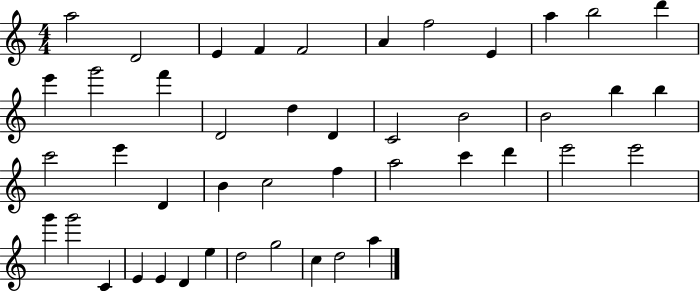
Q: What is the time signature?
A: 4/4